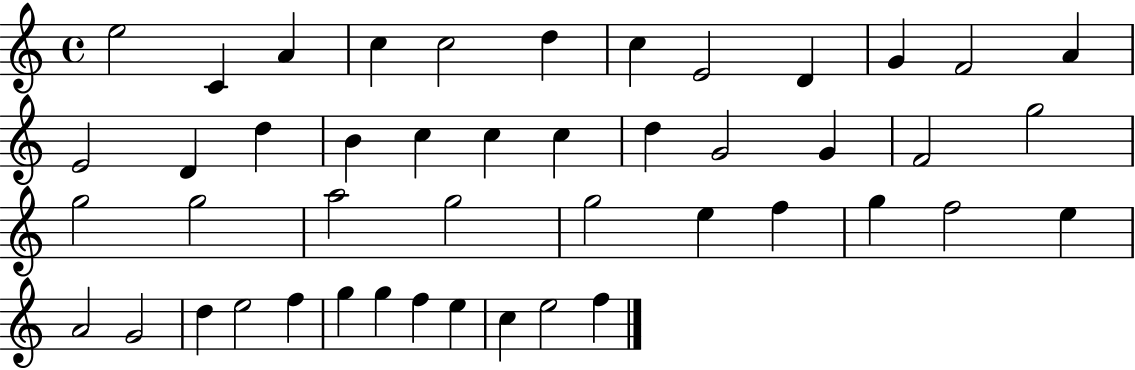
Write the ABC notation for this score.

X:1
T:
M:C
L:1/8
K:C
e4 C2 A2 | c2 c4 d2 | c2 E4 D2 | G2 F4 A2 |
E4 D2 d2 | B2 c2 c2 c2 | d2 G4 G2 | F4 g4 |
g4 g4 | a4 g4 | g4 e2 f2 | g2 f4 e2 |
A4 G4 | d2 e4 f2 | g2 g2 f2 e2 | c2 e4 f2 |]